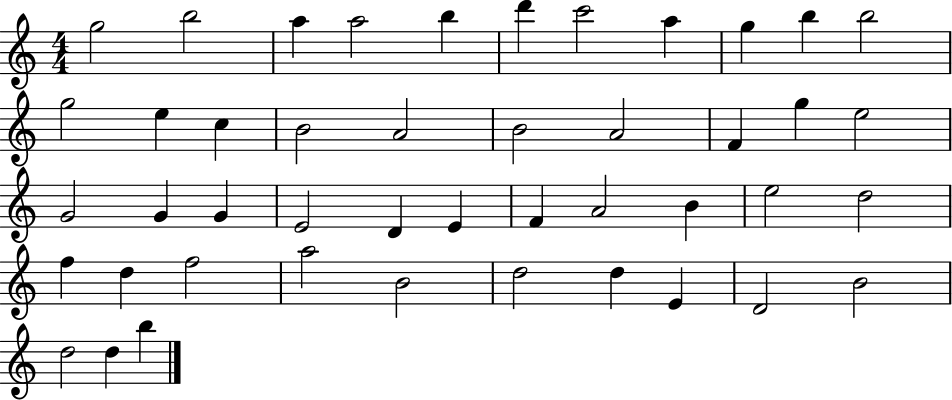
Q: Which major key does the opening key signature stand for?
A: C major